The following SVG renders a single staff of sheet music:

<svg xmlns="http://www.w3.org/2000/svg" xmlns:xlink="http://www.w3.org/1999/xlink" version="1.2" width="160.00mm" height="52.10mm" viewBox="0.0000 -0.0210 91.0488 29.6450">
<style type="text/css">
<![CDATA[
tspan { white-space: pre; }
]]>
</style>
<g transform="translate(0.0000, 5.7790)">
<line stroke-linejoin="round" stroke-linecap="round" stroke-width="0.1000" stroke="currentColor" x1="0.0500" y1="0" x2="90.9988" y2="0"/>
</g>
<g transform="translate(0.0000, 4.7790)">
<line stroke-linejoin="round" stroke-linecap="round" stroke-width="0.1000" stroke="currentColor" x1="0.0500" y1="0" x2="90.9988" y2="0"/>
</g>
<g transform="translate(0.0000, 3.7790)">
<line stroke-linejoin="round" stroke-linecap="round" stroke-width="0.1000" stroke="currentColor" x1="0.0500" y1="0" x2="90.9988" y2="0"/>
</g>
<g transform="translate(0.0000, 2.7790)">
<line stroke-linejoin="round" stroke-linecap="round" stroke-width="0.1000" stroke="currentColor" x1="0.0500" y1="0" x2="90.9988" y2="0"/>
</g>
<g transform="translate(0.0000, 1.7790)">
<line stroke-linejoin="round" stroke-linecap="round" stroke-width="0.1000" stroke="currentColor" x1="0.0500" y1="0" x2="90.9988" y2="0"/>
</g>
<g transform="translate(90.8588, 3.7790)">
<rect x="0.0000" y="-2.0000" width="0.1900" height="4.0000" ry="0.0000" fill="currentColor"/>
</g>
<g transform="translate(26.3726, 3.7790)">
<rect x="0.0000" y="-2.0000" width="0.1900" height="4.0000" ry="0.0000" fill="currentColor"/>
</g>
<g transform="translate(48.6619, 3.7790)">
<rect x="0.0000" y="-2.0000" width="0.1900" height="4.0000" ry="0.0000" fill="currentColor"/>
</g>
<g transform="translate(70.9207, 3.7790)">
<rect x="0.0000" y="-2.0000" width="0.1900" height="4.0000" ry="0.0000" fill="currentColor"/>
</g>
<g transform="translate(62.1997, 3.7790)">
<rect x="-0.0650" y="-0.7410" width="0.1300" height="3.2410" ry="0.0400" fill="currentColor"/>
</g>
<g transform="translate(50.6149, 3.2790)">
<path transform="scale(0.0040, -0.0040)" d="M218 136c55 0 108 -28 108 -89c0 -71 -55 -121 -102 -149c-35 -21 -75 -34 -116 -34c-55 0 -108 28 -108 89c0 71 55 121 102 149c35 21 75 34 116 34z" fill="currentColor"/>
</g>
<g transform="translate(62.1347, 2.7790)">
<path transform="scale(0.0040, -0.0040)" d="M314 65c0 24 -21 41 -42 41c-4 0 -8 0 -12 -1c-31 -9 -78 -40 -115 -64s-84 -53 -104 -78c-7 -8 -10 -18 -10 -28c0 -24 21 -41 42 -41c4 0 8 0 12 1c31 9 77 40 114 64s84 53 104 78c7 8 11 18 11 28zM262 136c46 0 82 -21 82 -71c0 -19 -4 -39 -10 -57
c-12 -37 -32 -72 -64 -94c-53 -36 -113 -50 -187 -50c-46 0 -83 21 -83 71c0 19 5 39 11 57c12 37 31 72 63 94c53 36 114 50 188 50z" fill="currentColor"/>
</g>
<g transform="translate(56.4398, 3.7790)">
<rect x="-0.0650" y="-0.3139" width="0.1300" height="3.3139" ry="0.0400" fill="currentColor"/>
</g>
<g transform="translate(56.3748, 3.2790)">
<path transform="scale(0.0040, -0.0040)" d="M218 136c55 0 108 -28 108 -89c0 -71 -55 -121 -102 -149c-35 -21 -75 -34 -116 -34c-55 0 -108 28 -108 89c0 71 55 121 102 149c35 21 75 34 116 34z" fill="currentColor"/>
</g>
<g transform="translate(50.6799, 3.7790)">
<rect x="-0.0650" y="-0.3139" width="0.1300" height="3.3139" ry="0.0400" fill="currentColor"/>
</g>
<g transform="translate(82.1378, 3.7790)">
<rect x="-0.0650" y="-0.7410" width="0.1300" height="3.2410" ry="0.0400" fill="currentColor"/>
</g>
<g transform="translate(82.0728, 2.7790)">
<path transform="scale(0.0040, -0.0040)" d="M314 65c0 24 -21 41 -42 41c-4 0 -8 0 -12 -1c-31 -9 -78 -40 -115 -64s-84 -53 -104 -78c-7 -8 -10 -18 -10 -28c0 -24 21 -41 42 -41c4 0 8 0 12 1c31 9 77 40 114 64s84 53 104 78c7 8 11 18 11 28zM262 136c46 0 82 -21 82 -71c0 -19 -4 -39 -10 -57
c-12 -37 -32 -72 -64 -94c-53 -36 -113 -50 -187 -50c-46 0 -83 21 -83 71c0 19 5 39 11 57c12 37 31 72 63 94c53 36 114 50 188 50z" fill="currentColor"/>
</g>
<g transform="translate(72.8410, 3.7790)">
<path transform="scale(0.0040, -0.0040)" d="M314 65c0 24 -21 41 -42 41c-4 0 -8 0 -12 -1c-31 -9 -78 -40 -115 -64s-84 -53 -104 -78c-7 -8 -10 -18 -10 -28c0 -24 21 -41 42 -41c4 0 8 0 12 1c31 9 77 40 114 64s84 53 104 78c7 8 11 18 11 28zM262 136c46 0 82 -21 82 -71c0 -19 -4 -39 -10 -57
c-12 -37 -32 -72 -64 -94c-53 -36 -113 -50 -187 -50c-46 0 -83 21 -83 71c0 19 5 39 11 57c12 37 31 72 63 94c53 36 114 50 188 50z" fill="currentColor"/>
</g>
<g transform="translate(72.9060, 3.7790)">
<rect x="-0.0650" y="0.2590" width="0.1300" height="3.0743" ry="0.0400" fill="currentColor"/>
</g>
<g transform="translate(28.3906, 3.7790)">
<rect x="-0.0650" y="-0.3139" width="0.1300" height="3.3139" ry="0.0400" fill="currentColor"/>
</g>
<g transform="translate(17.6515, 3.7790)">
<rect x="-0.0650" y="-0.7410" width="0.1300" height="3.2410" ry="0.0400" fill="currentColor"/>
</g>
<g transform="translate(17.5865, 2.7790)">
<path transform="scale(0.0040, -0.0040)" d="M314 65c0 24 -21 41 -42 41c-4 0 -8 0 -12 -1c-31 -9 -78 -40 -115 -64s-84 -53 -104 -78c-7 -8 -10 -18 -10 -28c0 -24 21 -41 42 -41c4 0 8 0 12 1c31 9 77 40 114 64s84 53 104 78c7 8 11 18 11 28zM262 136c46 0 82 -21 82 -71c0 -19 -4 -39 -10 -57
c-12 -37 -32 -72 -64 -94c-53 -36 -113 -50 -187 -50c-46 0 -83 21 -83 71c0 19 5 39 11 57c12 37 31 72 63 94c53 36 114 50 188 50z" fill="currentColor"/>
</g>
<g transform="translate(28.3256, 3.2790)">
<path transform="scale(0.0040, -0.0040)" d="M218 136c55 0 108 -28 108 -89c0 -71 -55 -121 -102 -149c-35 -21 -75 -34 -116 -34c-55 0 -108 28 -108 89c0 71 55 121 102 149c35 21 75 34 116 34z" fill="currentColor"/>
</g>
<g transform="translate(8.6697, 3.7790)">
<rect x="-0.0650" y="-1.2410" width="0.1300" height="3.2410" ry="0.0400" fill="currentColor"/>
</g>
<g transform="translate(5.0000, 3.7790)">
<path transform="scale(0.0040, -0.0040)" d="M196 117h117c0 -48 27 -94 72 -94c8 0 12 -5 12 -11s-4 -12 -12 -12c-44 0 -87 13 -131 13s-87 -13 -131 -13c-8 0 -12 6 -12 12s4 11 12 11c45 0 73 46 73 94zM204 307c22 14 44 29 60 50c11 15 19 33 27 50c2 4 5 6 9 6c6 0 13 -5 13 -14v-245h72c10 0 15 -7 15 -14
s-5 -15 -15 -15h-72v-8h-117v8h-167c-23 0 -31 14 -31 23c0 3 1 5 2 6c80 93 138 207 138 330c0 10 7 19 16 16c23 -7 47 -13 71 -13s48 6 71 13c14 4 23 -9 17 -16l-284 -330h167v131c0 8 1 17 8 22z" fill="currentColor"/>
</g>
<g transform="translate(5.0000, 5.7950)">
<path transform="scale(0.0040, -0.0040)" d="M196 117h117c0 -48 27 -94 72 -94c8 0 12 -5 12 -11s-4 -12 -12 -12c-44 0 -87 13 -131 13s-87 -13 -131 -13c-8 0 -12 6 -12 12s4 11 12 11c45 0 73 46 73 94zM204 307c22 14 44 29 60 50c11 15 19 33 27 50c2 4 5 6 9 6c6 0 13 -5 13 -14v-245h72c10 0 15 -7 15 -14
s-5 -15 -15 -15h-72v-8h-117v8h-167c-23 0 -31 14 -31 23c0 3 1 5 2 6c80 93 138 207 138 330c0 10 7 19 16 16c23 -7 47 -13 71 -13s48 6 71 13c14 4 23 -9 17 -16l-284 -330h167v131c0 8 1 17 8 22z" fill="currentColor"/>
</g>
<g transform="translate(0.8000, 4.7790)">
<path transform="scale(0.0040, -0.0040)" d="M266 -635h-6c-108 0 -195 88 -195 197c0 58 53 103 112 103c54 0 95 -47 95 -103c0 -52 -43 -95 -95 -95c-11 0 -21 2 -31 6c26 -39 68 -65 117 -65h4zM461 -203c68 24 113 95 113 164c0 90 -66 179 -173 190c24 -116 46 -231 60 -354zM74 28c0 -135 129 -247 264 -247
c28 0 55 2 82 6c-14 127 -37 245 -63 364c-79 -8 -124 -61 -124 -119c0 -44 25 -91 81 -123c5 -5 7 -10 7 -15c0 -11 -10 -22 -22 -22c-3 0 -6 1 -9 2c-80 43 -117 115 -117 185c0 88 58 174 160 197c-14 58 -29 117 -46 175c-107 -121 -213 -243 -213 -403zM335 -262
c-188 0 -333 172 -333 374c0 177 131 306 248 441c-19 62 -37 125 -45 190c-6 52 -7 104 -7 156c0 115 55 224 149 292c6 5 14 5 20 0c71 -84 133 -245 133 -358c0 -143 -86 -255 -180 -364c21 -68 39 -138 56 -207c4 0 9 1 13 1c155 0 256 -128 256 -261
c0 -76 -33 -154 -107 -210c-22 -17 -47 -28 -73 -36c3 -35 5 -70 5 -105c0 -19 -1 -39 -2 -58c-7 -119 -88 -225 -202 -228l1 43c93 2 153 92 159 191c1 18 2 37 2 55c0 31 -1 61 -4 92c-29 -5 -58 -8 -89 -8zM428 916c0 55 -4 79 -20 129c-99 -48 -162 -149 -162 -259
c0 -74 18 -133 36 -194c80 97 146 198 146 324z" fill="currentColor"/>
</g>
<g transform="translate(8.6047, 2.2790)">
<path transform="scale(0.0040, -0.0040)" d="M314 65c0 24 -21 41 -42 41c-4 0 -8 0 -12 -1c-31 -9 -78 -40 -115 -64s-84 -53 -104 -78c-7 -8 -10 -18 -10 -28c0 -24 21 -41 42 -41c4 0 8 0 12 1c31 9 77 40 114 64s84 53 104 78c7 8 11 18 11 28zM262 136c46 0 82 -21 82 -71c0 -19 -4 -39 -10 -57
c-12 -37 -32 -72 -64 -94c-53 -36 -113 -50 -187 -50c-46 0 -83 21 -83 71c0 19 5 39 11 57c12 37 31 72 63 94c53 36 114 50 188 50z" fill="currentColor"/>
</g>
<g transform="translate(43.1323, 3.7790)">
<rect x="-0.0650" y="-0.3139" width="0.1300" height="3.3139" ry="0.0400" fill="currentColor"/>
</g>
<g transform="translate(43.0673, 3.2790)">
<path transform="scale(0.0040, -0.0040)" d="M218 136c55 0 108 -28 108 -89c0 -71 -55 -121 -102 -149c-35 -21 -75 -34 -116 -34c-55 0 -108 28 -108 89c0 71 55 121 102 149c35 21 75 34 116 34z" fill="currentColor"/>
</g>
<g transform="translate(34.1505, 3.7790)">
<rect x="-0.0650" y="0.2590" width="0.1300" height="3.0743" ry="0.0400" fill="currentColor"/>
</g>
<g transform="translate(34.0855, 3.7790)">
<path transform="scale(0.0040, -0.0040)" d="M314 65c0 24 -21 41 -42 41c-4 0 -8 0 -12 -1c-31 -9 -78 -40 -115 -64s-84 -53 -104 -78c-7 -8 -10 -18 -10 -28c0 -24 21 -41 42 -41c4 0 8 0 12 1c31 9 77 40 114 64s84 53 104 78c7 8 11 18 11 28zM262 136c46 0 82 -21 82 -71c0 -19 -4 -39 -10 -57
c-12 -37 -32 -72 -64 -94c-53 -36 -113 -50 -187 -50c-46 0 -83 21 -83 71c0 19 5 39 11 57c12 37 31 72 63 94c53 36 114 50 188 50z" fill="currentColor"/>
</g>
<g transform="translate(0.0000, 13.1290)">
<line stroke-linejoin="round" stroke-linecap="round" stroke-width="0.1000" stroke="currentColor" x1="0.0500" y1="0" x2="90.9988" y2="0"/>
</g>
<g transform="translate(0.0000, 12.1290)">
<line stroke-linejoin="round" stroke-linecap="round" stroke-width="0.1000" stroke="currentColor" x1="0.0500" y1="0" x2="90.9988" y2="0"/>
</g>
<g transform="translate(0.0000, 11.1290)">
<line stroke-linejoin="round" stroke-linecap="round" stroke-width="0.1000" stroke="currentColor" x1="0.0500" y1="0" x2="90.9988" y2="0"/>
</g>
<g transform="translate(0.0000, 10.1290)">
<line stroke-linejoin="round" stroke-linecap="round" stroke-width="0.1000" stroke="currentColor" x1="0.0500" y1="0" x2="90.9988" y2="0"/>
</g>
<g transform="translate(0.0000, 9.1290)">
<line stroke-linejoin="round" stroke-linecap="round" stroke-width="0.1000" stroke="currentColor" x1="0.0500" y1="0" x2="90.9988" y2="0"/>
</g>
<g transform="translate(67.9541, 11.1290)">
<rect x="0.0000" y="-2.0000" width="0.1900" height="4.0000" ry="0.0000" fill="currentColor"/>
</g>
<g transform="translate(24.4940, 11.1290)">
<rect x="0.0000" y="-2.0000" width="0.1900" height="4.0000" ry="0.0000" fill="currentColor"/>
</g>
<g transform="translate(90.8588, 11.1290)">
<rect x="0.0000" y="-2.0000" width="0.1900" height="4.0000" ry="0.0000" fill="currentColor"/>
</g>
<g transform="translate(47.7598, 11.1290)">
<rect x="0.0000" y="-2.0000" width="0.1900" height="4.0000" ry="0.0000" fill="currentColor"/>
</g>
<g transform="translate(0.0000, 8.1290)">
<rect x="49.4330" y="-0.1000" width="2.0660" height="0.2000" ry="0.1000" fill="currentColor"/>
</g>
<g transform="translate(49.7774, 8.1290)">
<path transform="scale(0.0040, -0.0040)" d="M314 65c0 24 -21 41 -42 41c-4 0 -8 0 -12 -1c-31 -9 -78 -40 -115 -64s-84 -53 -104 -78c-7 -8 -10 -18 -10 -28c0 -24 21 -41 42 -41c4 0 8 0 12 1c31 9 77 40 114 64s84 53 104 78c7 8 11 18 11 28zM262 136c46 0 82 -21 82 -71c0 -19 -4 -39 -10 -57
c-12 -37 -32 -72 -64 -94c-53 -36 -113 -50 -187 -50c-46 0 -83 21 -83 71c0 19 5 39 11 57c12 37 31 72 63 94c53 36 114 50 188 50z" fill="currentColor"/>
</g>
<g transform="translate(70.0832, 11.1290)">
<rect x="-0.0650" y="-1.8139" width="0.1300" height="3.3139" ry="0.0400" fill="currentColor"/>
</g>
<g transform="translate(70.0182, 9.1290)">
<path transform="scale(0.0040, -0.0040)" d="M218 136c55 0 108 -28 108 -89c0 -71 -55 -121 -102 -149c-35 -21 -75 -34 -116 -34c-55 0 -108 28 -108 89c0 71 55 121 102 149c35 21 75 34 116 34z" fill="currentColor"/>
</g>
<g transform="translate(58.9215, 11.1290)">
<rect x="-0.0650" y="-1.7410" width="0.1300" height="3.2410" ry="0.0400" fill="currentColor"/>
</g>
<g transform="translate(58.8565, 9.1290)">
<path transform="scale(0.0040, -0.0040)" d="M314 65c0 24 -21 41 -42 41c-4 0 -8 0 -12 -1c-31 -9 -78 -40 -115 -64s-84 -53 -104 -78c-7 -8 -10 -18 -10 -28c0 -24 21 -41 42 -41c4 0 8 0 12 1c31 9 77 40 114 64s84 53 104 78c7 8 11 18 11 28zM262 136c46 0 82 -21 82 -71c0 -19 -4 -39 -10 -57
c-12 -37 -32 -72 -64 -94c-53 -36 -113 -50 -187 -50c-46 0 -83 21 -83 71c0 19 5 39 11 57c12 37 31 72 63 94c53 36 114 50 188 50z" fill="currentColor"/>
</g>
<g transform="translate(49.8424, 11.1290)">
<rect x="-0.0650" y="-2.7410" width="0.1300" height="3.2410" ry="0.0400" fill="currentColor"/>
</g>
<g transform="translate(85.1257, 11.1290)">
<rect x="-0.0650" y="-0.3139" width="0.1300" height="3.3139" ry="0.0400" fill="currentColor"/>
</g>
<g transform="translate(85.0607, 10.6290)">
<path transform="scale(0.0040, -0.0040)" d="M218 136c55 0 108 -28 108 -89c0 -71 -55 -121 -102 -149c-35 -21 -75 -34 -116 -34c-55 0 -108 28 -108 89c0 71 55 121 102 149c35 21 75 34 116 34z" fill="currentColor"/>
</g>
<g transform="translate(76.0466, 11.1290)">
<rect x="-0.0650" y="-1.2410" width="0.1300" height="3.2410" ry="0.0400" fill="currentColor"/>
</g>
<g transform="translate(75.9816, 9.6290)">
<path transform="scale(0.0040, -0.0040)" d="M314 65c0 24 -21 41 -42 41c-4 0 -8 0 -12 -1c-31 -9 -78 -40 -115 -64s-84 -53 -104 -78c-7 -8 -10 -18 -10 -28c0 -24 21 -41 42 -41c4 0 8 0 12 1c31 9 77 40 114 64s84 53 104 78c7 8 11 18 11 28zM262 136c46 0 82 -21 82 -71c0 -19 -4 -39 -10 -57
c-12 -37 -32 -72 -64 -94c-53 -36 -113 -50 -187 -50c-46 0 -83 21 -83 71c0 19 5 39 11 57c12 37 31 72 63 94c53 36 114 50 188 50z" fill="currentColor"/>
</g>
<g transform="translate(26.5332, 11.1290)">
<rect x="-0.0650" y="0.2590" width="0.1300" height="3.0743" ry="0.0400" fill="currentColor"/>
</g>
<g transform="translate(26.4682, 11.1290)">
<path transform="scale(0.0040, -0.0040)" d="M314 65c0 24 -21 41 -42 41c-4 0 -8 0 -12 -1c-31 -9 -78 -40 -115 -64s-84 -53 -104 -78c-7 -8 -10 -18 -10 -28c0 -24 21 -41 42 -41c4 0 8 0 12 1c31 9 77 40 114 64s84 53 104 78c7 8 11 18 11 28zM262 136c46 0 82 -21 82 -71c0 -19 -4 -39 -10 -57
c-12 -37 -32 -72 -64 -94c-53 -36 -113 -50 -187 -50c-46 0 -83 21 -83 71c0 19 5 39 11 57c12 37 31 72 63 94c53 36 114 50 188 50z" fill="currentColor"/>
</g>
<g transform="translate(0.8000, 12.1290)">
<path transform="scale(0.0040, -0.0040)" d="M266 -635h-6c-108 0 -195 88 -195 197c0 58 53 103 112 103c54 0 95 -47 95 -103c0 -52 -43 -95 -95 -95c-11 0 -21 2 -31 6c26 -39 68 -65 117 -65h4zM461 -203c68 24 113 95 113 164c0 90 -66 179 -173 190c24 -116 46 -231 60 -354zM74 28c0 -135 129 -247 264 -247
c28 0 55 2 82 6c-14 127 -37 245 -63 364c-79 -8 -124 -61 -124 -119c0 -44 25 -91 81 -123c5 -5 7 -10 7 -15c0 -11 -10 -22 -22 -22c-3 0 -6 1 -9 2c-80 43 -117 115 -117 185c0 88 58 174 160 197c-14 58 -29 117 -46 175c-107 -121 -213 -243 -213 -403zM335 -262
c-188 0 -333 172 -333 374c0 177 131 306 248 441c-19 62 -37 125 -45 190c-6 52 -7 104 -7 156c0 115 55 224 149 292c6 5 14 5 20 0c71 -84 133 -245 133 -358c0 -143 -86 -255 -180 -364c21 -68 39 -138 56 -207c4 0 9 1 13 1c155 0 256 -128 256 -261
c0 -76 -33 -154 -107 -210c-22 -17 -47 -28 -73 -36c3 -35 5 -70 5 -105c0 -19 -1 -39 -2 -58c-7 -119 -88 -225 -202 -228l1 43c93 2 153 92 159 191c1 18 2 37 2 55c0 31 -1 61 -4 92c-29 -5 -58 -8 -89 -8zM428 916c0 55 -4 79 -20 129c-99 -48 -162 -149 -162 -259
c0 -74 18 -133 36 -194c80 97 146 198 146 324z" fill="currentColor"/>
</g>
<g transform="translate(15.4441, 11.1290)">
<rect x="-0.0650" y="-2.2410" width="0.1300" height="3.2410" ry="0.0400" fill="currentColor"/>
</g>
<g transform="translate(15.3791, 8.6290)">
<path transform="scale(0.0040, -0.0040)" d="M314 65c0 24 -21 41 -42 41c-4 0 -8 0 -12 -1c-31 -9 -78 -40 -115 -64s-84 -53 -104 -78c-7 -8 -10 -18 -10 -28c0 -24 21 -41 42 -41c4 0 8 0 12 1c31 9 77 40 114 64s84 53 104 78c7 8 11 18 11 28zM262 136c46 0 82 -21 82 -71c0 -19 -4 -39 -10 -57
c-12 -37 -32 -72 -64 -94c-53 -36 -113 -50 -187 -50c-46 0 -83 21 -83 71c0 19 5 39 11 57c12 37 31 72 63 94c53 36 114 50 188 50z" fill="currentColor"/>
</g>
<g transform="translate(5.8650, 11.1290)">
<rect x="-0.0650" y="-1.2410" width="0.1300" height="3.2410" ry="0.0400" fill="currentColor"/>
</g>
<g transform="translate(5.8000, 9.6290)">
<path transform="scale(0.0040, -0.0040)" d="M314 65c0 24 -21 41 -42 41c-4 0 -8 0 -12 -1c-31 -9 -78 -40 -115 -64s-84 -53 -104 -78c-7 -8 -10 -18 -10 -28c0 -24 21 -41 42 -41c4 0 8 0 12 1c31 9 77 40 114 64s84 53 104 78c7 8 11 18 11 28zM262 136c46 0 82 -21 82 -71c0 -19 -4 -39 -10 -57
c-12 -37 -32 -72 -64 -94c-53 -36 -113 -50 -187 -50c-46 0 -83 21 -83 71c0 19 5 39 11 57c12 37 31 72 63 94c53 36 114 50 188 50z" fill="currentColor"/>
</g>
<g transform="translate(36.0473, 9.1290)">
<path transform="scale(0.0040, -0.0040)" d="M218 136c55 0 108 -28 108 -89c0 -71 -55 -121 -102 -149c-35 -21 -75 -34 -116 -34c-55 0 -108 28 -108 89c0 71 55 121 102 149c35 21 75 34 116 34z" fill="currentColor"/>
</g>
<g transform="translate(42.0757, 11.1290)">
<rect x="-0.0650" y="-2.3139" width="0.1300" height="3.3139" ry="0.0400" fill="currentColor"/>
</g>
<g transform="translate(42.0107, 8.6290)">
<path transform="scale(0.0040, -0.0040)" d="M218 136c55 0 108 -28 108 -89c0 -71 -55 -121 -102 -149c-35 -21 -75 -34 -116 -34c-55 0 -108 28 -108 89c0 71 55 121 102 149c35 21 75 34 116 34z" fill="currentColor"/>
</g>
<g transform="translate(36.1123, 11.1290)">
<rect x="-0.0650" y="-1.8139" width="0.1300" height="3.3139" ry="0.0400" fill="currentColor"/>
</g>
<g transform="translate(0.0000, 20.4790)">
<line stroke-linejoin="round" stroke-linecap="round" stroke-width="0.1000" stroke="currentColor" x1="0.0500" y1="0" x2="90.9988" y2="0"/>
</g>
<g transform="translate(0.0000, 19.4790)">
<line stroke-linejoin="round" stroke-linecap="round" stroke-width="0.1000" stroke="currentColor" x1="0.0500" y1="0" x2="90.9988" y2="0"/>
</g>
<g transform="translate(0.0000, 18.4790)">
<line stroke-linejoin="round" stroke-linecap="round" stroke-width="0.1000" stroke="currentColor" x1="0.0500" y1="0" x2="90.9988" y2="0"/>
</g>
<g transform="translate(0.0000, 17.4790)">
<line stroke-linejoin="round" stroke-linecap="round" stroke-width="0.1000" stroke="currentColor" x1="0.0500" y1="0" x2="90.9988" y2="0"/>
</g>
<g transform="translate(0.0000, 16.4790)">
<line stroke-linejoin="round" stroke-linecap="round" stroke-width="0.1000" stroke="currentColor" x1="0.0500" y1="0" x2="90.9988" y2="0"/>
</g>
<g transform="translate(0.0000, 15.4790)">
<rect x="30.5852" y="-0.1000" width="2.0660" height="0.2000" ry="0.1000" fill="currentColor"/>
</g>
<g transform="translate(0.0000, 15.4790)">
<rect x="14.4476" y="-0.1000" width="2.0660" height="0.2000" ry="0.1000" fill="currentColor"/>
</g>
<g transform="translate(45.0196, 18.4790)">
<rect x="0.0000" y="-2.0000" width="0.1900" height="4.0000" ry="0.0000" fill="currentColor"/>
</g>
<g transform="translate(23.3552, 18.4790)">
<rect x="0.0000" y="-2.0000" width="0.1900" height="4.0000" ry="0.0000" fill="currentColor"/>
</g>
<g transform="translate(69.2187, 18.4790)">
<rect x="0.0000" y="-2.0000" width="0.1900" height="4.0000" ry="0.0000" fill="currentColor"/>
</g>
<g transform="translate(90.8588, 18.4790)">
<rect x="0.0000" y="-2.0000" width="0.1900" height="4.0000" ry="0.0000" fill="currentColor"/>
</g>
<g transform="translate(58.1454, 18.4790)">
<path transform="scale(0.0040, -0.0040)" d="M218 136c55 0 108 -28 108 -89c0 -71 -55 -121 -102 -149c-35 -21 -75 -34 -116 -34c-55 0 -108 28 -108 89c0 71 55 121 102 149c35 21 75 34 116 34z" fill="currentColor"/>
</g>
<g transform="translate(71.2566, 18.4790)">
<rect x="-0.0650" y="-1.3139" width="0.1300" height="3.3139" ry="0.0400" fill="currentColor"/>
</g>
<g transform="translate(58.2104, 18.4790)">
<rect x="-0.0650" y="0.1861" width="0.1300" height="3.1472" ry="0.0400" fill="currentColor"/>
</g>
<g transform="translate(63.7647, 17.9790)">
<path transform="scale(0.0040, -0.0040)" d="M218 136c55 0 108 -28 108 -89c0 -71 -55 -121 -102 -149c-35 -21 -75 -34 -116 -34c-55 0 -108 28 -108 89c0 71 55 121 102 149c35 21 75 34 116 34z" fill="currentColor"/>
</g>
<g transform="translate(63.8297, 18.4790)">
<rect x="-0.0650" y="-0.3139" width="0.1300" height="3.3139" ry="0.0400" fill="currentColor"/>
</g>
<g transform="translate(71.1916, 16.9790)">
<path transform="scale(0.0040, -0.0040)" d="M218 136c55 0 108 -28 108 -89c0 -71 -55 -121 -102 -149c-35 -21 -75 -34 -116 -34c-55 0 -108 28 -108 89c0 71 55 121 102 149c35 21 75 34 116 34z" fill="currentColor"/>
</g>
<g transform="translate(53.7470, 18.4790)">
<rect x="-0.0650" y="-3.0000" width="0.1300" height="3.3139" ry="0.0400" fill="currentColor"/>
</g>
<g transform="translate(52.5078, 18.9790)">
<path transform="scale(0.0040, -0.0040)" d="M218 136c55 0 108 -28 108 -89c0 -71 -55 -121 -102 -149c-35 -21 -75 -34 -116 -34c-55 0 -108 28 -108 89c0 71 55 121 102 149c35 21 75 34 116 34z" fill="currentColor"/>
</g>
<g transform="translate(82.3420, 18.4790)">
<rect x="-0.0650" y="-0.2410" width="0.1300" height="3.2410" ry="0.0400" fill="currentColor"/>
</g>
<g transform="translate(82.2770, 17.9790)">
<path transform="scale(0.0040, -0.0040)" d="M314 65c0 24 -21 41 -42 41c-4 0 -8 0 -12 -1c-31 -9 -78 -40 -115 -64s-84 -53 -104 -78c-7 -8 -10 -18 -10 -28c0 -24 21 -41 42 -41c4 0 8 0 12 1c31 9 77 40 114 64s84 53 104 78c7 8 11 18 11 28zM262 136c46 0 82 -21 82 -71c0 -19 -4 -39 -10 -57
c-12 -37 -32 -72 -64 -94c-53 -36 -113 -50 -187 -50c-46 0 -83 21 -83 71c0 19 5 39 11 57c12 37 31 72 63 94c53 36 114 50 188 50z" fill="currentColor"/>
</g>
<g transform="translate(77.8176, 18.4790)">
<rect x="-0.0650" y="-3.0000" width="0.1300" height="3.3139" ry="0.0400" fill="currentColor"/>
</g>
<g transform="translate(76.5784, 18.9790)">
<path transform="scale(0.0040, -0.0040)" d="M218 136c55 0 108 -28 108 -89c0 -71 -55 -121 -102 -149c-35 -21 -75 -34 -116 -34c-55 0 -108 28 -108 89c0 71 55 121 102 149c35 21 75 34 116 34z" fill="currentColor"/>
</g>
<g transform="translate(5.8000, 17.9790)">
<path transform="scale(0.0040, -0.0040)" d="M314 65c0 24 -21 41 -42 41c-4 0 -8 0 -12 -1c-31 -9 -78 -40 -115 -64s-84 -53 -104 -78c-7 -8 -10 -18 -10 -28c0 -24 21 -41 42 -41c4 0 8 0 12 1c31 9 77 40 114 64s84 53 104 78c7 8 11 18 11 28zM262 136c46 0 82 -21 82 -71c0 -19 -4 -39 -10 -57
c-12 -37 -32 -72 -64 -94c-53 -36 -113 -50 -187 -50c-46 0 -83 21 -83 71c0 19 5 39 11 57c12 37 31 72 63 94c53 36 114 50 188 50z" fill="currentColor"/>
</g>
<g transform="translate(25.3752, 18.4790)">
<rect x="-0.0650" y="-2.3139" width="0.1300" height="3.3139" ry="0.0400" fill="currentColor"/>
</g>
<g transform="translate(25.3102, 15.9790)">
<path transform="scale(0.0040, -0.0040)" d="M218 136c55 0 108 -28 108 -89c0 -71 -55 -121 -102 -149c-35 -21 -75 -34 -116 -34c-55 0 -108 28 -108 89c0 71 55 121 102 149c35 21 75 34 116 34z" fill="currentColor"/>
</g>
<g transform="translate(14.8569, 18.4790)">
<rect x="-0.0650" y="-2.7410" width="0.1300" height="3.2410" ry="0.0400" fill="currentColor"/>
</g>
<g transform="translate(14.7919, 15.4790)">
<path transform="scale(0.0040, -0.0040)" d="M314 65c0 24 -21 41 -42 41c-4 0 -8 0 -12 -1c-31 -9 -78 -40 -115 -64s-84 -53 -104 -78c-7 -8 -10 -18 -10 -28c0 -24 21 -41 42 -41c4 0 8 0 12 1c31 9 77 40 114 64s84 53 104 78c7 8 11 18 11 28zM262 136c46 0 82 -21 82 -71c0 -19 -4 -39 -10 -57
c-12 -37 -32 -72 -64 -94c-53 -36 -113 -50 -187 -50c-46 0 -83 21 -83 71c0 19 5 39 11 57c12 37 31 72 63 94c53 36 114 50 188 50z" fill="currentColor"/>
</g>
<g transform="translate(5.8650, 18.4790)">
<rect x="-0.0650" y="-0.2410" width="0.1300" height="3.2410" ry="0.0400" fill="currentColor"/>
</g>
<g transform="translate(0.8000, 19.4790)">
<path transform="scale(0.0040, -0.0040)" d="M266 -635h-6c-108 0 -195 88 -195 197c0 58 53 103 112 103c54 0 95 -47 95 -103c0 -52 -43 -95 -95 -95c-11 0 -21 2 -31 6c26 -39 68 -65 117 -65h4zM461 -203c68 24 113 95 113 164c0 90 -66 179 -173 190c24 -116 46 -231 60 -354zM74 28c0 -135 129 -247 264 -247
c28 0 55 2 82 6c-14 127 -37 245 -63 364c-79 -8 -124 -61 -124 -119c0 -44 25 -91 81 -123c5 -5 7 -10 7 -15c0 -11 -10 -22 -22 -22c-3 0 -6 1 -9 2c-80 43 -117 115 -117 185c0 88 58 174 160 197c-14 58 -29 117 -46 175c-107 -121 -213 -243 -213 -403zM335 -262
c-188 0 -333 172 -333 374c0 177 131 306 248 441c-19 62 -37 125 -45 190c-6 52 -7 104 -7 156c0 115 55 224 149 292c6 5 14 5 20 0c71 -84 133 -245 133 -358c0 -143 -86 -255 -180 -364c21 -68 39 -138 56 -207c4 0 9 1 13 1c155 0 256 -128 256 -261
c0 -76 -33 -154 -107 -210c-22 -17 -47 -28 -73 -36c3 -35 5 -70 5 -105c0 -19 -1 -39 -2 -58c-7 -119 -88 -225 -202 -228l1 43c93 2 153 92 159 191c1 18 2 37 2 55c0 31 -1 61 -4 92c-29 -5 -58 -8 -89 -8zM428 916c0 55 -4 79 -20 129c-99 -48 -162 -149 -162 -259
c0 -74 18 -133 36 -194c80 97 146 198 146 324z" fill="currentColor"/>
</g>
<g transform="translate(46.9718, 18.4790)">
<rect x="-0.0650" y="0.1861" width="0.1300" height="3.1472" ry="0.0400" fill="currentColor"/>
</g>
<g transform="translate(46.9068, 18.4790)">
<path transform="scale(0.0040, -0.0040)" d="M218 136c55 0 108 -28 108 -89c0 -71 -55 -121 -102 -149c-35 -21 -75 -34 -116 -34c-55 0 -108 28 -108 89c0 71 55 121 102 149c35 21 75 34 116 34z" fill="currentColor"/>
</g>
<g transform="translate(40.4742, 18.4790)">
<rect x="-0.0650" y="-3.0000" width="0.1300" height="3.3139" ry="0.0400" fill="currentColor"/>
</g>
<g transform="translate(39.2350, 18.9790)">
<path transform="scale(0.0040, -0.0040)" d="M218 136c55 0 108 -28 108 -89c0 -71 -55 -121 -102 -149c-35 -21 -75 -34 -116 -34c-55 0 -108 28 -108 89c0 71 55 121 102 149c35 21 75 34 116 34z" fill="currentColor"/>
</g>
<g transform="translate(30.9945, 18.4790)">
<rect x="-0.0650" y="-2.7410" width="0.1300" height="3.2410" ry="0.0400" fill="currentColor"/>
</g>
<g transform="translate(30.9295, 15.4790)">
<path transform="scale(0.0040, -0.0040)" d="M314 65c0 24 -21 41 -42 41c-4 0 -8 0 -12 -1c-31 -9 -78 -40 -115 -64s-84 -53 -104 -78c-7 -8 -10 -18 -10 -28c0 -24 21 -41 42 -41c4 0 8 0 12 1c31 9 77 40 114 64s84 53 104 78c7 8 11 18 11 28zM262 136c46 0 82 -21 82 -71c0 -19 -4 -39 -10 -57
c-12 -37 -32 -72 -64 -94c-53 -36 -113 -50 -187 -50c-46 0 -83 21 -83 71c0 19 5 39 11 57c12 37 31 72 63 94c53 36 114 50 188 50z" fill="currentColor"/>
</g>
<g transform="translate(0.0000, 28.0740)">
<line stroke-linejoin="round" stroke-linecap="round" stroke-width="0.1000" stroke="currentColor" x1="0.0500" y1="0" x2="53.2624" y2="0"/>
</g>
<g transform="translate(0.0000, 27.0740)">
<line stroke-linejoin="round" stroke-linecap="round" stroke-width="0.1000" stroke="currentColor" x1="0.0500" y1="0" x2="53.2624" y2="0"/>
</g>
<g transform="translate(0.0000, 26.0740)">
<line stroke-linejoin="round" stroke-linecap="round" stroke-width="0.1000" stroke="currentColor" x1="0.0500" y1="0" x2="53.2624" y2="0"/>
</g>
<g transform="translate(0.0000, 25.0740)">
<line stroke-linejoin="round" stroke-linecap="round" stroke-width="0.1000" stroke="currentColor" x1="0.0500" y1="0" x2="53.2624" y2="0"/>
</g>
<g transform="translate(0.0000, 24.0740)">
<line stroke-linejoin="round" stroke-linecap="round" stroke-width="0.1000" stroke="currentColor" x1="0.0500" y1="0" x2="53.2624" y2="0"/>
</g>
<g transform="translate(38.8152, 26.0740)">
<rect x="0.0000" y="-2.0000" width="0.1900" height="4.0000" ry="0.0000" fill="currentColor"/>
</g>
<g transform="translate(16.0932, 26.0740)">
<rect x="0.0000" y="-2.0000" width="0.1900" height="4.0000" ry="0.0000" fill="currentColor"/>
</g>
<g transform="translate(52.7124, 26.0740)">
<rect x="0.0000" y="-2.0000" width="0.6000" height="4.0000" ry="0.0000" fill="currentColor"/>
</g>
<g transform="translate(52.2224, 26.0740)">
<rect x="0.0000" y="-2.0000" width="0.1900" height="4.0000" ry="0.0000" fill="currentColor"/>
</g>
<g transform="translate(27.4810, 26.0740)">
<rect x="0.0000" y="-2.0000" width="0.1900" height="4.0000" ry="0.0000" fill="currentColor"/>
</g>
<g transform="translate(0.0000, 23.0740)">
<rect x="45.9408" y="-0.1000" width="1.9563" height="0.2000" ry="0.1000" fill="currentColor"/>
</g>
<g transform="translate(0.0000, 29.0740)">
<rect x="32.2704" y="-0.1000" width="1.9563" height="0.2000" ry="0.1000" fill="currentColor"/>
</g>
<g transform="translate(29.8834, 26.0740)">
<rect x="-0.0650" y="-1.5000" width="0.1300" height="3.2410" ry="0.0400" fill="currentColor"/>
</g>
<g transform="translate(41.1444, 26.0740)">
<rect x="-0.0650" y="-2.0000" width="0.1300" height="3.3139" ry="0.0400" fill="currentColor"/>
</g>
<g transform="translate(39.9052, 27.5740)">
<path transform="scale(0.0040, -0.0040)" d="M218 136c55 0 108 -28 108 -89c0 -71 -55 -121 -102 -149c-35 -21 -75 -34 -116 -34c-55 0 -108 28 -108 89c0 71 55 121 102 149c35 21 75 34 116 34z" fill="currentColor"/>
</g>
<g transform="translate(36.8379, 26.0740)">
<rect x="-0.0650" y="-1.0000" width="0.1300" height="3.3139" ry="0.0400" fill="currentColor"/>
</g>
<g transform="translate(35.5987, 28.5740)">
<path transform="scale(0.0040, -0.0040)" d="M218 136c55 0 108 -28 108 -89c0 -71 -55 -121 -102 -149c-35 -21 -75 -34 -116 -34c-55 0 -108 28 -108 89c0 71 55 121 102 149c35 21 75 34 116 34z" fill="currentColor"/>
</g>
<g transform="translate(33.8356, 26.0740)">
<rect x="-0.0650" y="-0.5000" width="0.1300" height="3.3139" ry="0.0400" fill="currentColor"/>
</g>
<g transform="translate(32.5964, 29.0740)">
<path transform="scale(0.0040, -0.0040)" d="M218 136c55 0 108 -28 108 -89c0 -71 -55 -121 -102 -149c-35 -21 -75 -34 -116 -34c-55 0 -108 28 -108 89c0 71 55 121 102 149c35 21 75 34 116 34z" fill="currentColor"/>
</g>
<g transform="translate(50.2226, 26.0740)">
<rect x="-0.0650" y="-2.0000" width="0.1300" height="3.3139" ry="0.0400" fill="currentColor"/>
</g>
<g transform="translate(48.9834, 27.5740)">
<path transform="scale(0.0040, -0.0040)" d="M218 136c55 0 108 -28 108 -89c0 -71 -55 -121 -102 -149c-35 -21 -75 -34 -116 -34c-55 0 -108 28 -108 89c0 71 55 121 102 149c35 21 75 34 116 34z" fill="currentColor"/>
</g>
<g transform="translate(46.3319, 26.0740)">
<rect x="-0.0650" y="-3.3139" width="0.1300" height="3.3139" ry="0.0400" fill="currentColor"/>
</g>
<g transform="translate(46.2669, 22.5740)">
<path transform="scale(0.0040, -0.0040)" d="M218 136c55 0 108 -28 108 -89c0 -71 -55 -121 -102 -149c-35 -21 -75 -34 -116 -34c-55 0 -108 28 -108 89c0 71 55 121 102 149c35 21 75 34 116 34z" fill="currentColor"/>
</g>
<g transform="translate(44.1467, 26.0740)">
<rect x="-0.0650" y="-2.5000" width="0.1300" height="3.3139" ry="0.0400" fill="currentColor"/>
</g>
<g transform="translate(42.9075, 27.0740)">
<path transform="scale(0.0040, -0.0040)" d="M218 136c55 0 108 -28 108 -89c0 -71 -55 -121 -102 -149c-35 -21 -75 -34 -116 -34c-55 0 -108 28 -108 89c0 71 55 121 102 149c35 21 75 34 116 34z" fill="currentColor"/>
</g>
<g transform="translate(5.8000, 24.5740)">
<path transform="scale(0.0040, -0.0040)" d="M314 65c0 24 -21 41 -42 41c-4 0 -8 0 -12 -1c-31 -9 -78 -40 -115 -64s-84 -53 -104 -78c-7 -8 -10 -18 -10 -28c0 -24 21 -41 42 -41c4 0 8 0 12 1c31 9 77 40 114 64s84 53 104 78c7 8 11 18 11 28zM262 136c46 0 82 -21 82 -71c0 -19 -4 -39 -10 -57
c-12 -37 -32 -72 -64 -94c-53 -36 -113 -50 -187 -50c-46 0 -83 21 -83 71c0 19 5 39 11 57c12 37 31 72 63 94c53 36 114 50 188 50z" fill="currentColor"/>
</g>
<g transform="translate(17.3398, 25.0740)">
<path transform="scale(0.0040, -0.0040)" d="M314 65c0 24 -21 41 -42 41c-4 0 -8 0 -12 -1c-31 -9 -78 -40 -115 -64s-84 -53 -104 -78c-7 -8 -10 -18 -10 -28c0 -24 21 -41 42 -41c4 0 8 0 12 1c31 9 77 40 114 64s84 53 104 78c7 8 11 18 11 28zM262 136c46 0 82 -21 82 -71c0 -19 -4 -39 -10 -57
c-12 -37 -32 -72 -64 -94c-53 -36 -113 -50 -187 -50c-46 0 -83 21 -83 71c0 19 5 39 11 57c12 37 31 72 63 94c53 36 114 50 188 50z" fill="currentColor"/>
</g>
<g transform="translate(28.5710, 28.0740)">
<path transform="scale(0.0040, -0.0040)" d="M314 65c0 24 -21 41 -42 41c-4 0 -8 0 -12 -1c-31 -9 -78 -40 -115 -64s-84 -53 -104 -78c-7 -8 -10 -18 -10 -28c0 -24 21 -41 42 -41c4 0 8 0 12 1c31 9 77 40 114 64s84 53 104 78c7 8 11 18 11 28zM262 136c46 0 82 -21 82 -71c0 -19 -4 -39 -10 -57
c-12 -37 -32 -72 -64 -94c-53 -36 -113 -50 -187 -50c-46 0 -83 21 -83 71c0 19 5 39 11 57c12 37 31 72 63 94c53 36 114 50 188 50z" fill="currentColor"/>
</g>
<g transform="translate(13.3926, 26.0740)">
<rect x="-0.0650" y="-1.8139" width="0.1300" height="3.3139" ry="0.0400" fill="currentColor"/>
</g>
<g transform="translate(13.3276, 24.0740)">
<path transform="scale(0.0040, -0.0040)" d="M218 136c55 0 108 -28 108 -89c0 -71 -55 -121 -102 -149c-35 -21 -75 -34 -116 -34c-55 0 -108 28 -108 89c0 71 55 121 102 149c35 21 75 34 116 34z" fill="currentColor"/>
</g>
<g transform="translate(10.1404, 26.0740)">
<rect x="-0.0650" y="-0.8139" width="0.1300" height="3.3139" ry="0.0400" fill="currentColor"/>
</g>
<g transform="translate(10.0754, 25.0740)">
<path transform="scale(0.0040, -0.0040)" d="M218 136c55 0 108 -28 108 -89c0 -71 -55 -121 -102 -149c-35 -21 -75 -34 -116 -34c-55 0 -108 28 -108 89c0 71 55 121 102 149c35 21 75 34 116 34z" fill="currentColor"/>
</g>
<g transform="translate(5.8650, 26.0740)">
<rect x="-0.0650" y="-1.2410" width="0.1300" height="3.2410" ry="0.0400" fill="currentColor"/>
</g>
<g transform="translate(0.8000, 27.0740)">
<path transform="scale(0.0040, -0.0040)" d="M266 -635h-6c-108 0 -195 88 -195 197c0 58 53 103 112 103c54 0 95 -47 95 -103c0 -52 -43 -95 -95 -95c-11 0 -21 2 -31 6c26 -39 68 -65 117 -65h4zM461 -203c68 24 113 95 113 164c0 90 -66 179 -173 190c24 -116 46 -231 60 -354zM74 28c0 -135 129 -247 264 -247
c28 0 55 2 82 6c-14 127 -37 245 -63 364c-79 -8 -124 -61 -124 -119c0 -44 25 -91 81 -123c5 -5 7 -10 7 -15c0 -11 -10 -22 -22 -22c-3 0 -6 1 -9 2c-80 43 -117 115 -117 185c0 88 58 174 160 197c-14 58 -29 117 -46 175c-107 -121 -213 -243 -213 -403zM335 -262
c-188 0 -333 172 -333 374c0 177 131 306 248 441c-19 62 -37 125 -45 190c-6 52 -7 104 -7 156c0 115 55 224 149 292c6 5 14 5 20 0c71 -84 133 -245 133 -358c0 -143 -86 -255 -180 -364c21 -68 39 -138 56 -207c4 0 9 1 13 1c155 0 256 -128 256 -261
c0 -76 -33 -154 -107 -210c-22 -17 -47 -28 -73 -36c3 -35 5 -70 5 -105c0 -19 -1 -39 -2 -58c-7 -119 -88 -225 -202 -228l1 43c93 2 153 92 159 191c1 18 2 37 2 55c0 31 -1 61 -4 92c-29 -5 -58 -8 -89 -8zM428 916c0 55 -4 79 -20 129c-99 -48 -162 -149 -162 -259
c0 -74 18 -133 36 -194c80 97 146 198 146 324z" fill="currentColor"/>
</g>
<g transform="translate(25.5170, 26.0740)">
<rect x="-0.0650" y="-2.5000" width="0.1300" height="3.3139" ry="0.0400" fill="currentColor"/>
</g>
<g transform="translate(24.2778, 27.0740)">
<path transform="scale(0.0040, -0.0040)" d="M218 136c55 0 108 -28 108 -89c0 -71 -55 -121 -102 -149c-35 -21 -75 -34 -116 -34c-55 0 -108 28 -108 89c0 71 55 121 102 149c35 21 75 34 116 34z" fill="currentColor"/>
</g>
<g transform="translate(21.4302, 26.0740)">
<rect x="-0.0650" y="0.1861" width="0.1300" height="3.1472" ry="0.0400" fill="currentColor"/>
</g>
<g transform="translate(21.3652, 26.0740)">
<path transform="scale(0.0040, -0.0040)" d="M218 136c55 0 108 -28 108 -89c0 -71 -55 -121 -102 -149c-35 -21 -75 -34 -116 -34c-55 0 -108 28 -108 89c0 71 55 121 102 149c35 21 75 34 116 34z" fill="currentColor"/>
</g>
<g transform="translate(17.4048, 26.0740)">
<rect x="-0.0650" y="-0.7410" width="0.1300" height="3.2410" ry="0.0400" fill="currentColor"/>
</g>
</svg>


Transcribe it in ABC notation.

X:1
T:
M:4/4
L:1/8
K:C
e4 d4 | c2 B4 c2 | c2 c2 d4 | B4 d4 |
e4 g4 | B4 f2 g2 | a4 f4 | f2 e4 c2 |
c4 a4 | g2 a4 A2 | B2 A2 B2 c2 | e2 A2 c4 |
e4 d2 f2 | d4 B2 G2 | E4 C2 D2 | F2 G2 b2 F2 |]